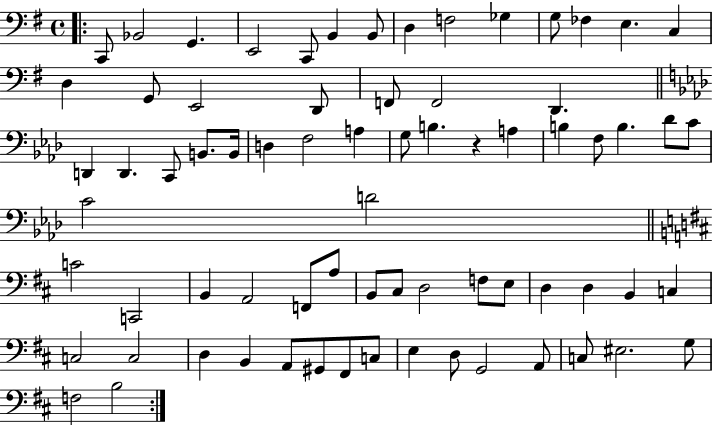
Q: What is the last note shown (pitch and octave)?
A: B3